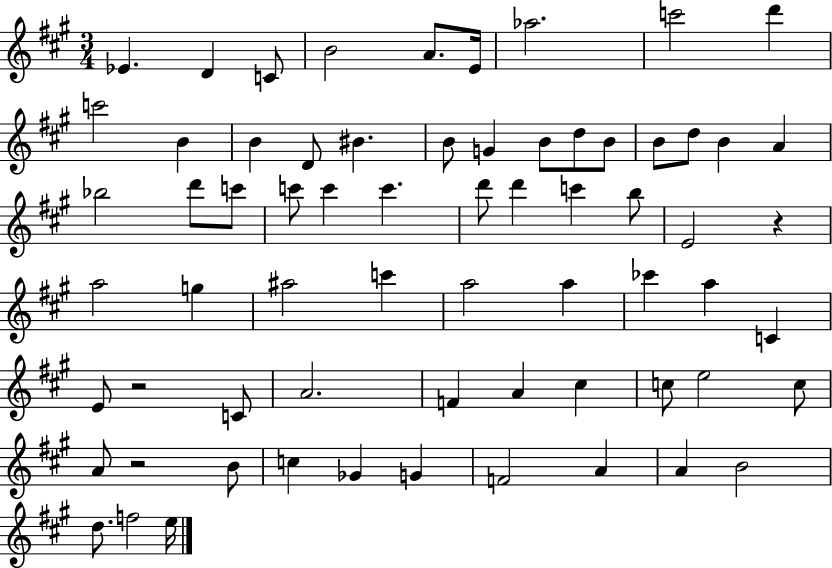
Eb4/q. D4/q C4/e B4/h A4/e. E4/s Ab5/h. C6/h D6/q C6/h B4/q B4/q D4/e B#4/q. B4/e G4/q B4/e D5/e B4/e B4/e D5/e B4/q A4/q Bb5/h D6/e C6/e C6/e C6/q C6/q. D6/e D6/q C6/q B5/e E4/h R/q A5/h G5/q A#5/h C6/q A5/h A5/q Cb6/q A5/q C4/q E4/e R/h C4/e A4/h. F4/q A4/q C#5/q C5/e E5/h C5/e A4/e R/h B4/e C5/q Gb4/q G4/q F4/h A4/q A4/q B4/h D5/e. F5/h E5/s